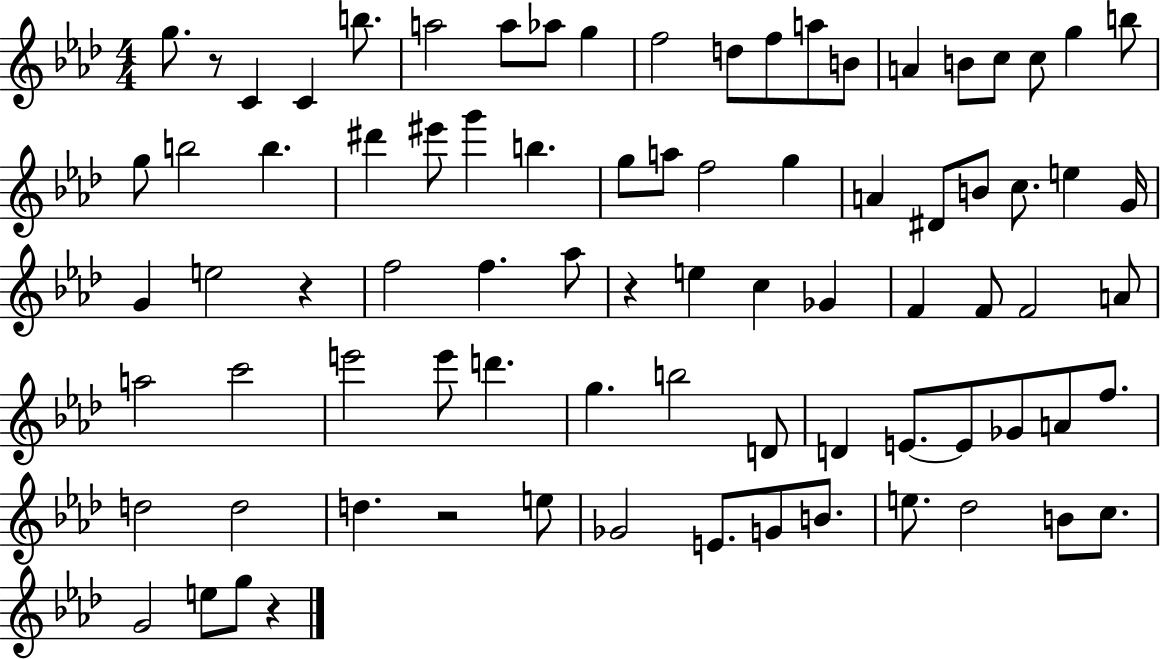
{
  \clef treble
  \numericTimeSignature
  \time 4/4
  \key aes \major
  g''8. r8 c'4 c'4 b''8. | a''2 a''8 aes''8 g''4 | f''2 d''8 f''8 a''8 b'8 | a'4 b'8 c''8 c''8 g''4 b''8 | \break g''8 b''2 b''4. | dis'''4 eis'''8 g'''4 b''4. | g''8 a''8 f''2 g''4 | a'4 dis'8 b'8 c''8. e''4 g'16 | \break g'4 e''2 r4 | f''2 f''4. aes''8 | r4 e''4 c''4 ges'4 | f'4 f'8 f'2 a'8 | \break a''2 c'''2 | e'''2 e'''8 d'''4. | g''4. b''2 d'8 | d'4 e'8.~ e'8 ges'8 a'8 f''8. | \break d''2 d''2 | d''4. r2 e''8 | ges'2 e'8. g'8 b'8. | e''8. des''2 b'8 c''8. | \break g'2 e''8 g''8 r4 | \bar "|."
}